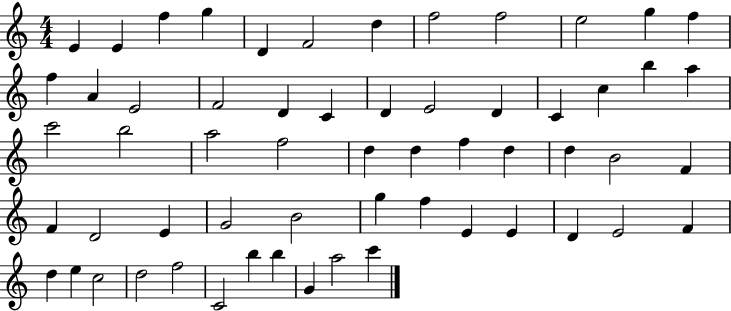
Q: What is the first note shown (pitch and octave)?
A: E4